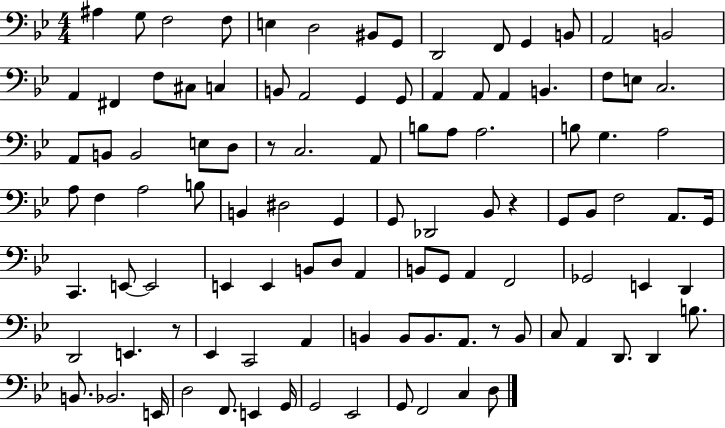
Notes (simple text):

A#3/q G3/e F3/h F3/e E3/q D3/h B#2/e G2/e D2/h F2/e G2/q B2/e A2/h B2/h A2/q F#2/q F3/e C#3/e C3/q B2/e A2/h G2/q G2/e A2/q A2/e A2/q B2/q. F3/e E3/e C3/h. A2/e B2/e B2/h E3/e D3/e R/e C3/h. A2/e B3/e A3/e A3/h. B3/e G3/q. A3/h A3/e F3/q A3/h B3/e B2/q D#3/h G2/q G2/e Db2/h Bb2/e R/q G2/e Bb2/e F3/h A2/e. G2/s C2/q. E2/e E2/h E2/q E2/q B2/e D3/e A2/q B2/e G2/e A2/q F2/h Gb2/h E2/q D2/q D2/h E2/q. R/e Eb2/q C2/h A2/q B2/q B2/e B2/e. A2/e. R/e B2/e C3/e A2/q D2/e. D2/q B3/e. B2/e. Bb2/h. E2/s D3/h F2/e. E2/q G2/s G2/h Eb2/h G2/e F2/h C3/q D3/e